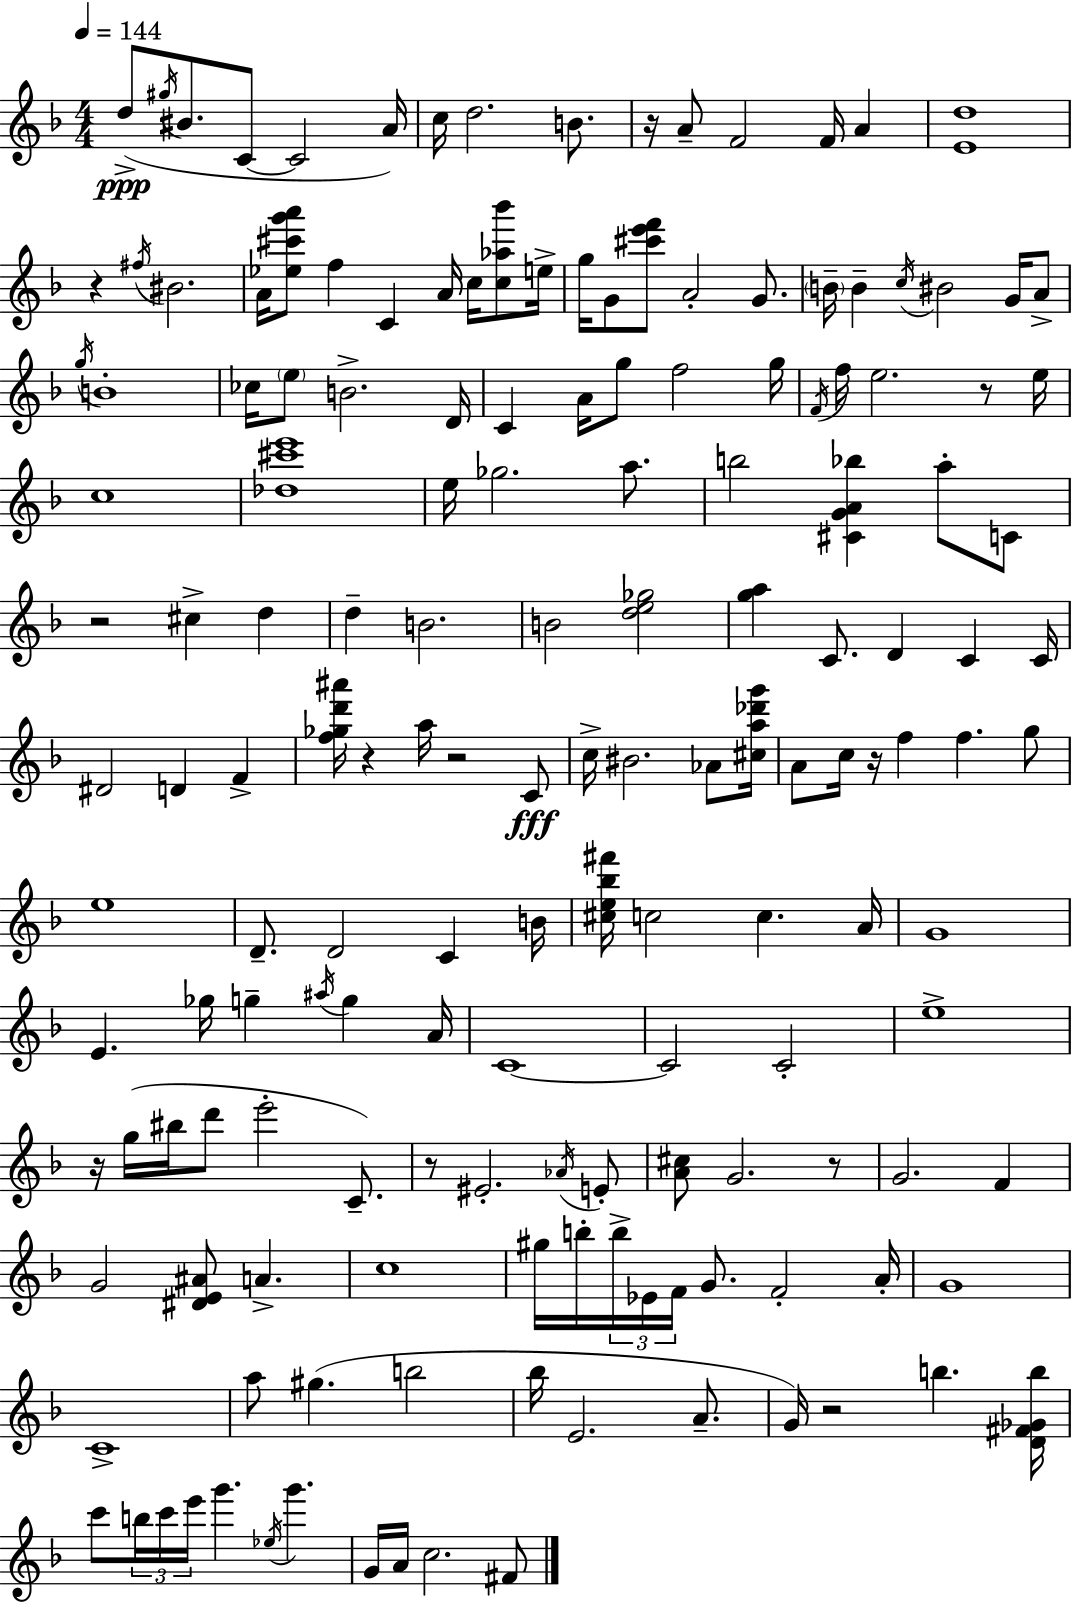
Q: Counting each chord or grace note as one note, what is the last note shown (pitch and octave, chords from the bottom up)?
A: F#4